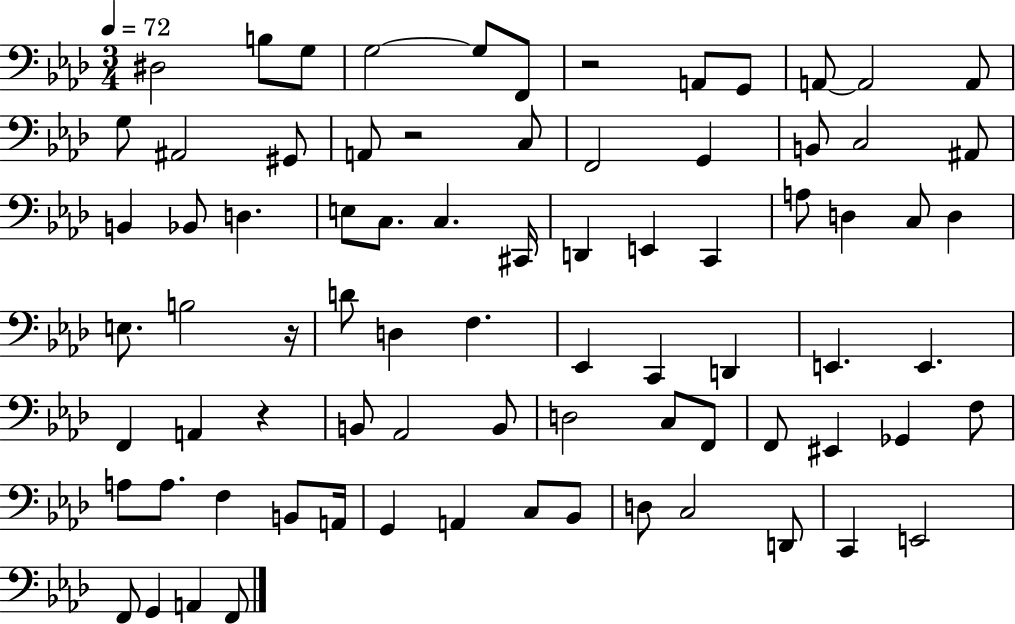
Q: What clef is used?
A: bass